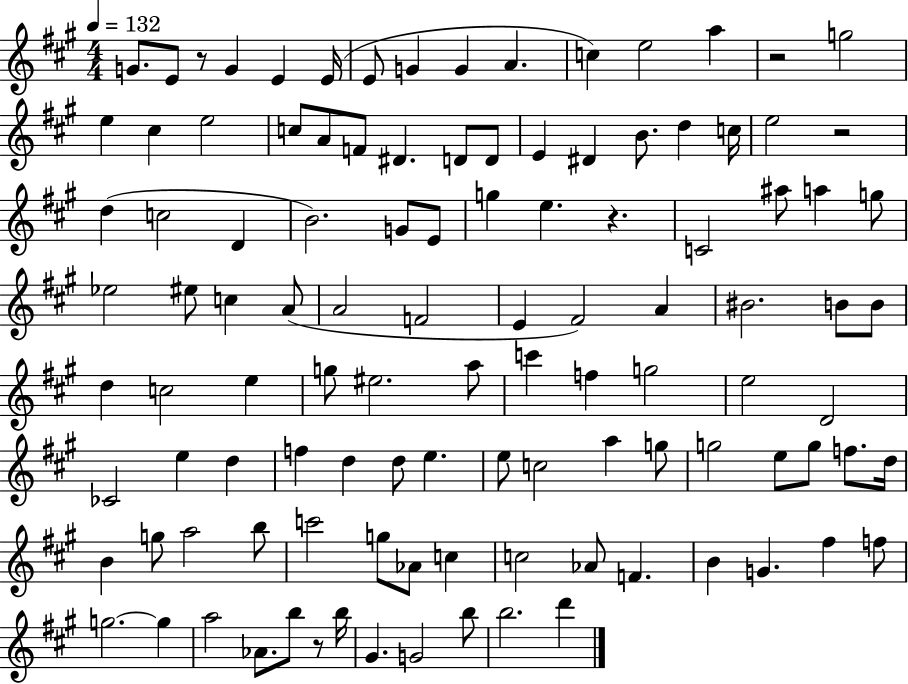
G4/e. E4/e R/e G4/q E4/q E4/s E4/e G4/q G4/q A4/q. C5/q E5/h A5/q R/h G5/h E5/q C#5/q E5/h C5/e A4/e F4/e D#4/q. D4/e D4/e E4/q D#4/q B4/e. D5/q C5/s E5/h R/h D5/q C5/h D4/q B4/h. G4/e E4/e G5/q E5/q. R/q. C4/h A#5/e A5/q G5/e Eb5/h E#5/e C5/q A4/e A4/h F4/h E4/q F#4/h A4/q B#4/h. B4/e B4/e D5/q C5/h E5/q G5/e E#5/h. A5/e C6/q F5/q G5/h E5/h D4/h Cb4/h E5/q D5/q F5/q D5/q D5/e E5/q. E5/e C5/h A5/q G5/e G5/h E5/e G5/e F5/e. D5/s B4/q G5/e A5/h B5/e C6/h G5/e Ab4/e C5/q C5/h Ab4/e F4/q. B4/q G4/q. F#5/q F5/e G5/h. G5/q A5/h Ab4/e. B5/e R/e B5/s G#4/q. G4/h B5/e B5/h. D6/q